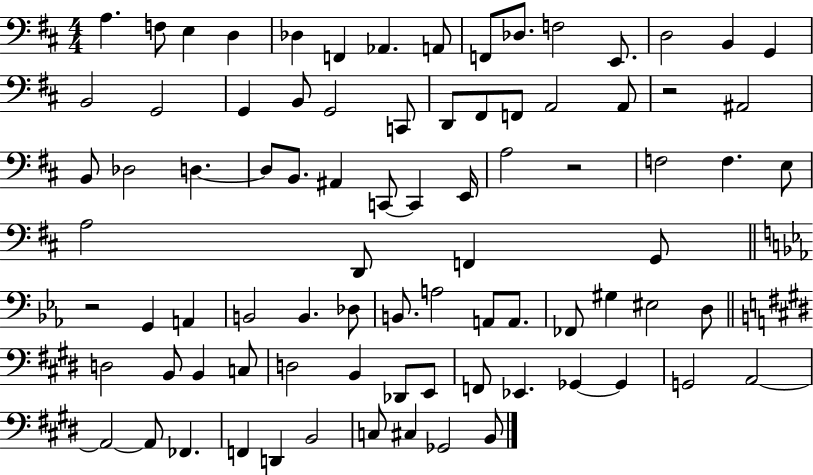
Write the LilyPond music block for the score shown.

{
  \clef bass
  \numericTimeSignature
  \time 4/4
  \key d \major
  a4. f8 e4 d4 | des4 f,4 aes,4. a,8 | f,8 des8. f2 e,8. | d2 b,4 g,4 | \break b,2 g,2 | g,4 b,8 g,2 c,8 | d,8 fis,8 f,8 a,2 a,8 | r2 ais,2 | \break b,8 des2 d4.~ | d8 b,8. ais,4 c,8~ c,4 e,16 | a2 r2 | f2 f4. e8 | \break a2 d,8 f,4 g,8 | \bar "||" \break \key ees \major r2 g,4 a,4 | b,2 b,4. des8 | b,8. a2 a,8 a,8. | fes,8 gis4 eis2 d8 | \break \bar "||" \break \key e \major d2 b,8 b,4 c8 | d2 b,4 des,8 e,8 | f,8 ees,4. ges,4~ ges,4 | g,2 a,2~ | \break a,2~ a,8 fes,4. | f,4 d,4 b,2 | c8 cis4 ges,2 b,8 | \bar "|."
}